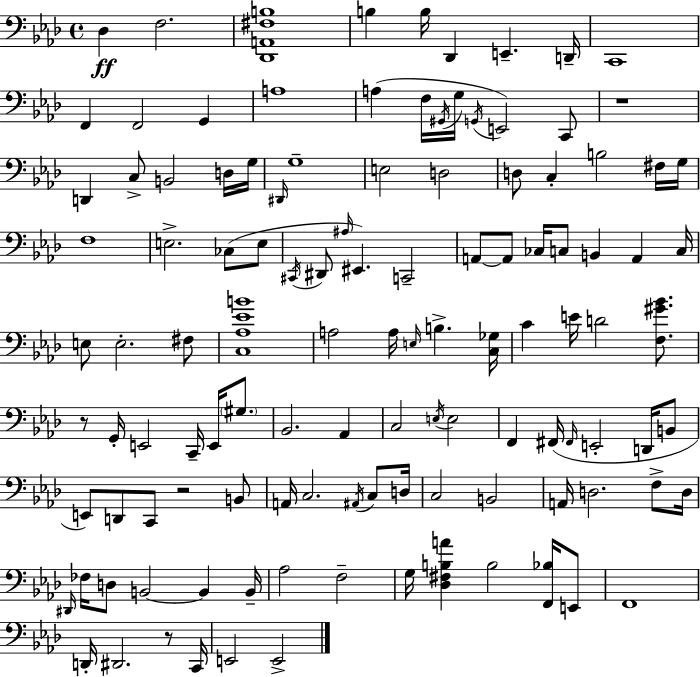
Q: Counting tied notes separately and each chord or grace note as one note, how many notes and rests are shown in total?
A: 117